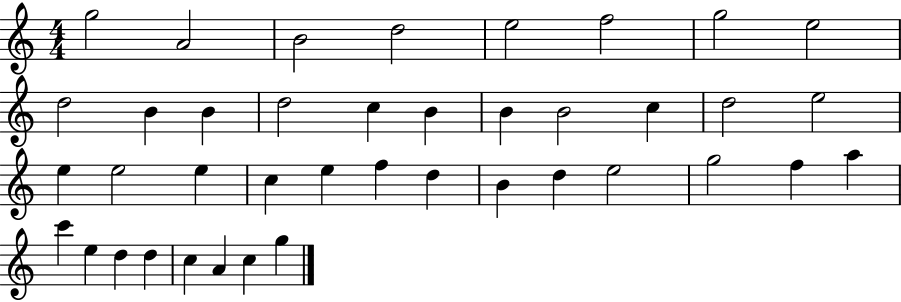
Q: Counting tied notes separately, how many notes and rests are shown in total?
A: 40